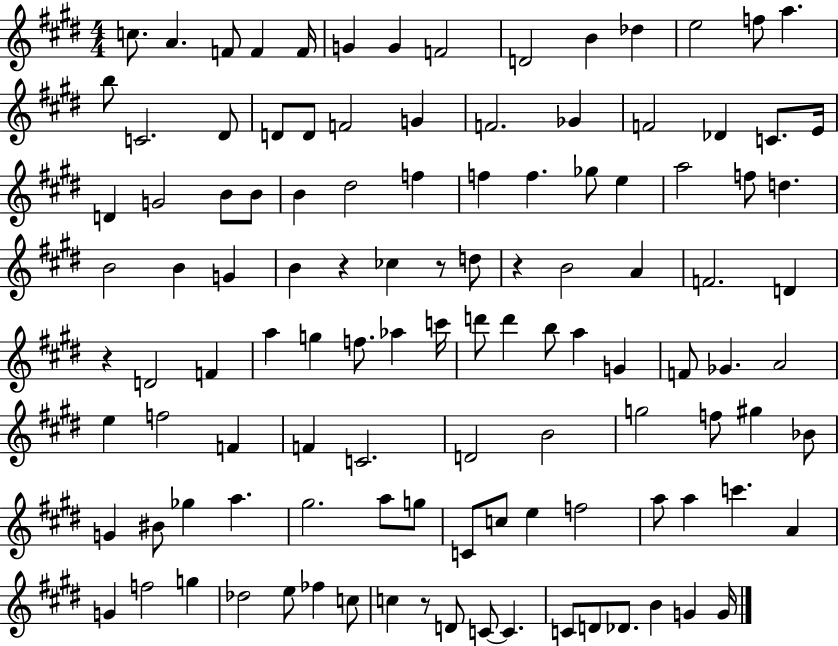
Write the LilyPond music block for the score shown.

{
  \clef treble
  \numericTimeSignature
  \time 4/4
  \key e \major
  c''8. a'4. f'8 f'4 f'16 | g'4 g'4 f'2 | d'2 b'4 des''4 | e''2 f''8 a''4. | \break b''8 c'2. dis'8 | d'8 d'8 f'2 g'4 | f'2. ges'4 | f'2 des'4 c'8. e'16 | \break d'4 g'2 b'8 b'8 | b'4 dis''2 f''4 | f''4 f''4. ges''8 e''4 | a''2 f''8 d''4. | \break b'2 b'4 g'4 | b'4 r4 ces''4 r8 d''8 | r4 b'2 a'4 | f'2. d'4 | \break r4 d'2 f'4 | a''4 g''4 f''8. aes''4 c'''16 | d'''8 d'''4 b''8 a''4 g'4 | f'8 ges'4. a'2 | \break e''4 f''2 f'4 | f'4 c'2. | d'2 b'2 | g''2 f''8 gis''4 bes'8 | \break g'4 bis'8 ges''4 a''4. | gis''2. a''8 g''8 | c'8 c''8 e''4 f''2 | a''8 a''4 c'''4. a'4 | \break g'4 f''2 g''4 | des''2 e''8 fes''4 c''8 | c''4 r8 d'8 c'8~ c'4. | c'8 d'8 des'8. b'4 g'4 g'16 | \break \bar "|."
}